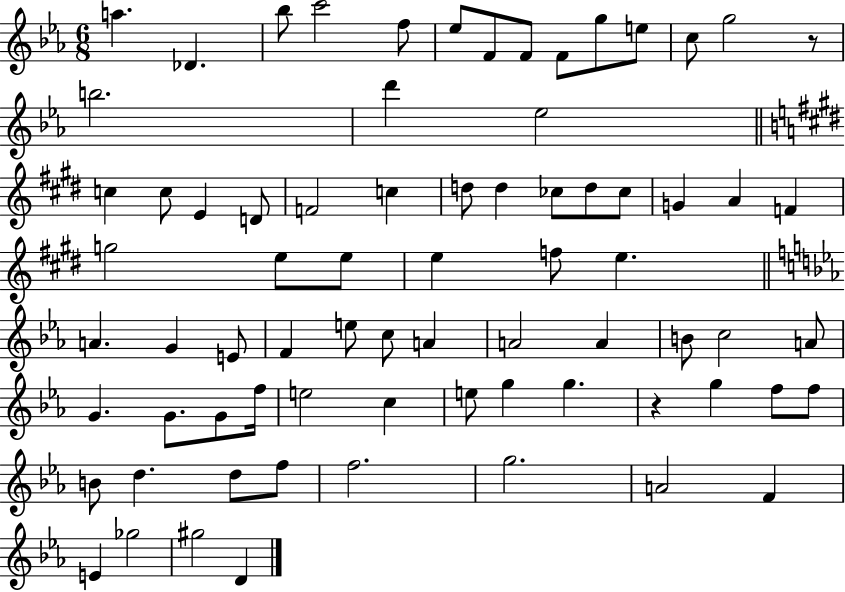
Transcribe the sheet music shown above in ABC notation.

X:1
T:
M:6/8
L:1/8
K:Eb
=a3 _D3 | b c'4 f | e F F F g =e | c g4 z |
=b6 | d'2 e4 ||
K:E
=c2 =c E2 =D | =F4 =c2 | =d =d2 _c =d _c | =G2 A2 =F2 |
=g4 e e | e2 =f e3 ||
K:Eb
=A3 G2 =E | F2 =e c =A2 | =A4 =A2 | =B c4 =A |
G3 G3/2 G f/2 | =e4 c2 | =e g2 g3 | z2 g2 f f |
=B d3 d f | f6 | g6 | =A4 F2 |
=E2 _g4 | ^g4 D2 |]